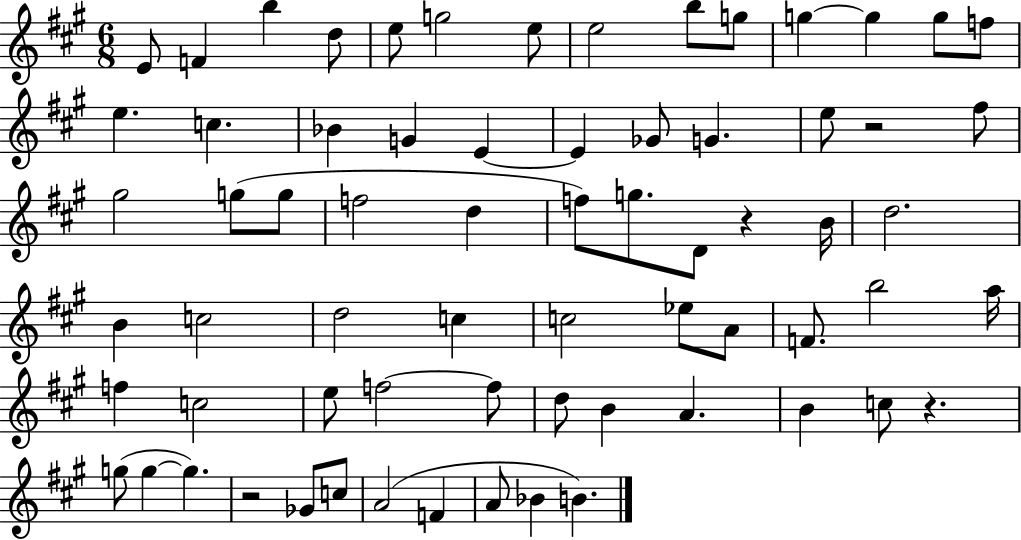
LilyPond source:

{
  \clef treble
  \numericTimeSignature
  \time 6/8
  \key a \major
  e'8 f'4 b''4 d''8 | e''8 g''2 e''8 | e''2 b''8 g''8 | g''4~ g''4 g''8 f''8 | \break e''4. c''4. | bes'4 g'4 e'4~ | e'4 ges'8 g'4. | e''8 r2 fis''8 | \break gis''2 g''8( g''8 | f''2 d''4 | f''8) g''8. d'8 r4 b'16 | d''2. | \break b'4 c''2 | d''2 c''4 | c''2 ees''8 a'8 | f'8. b''2 a''16 | \break f''4 c''2 | e''8 f''2~ f''8 | d''8 b'4 a'4. | b'4 c''8 r4. | \break g''8( g''4~ g''4.) | r2 ges'8 c''8 | a'2( f'4 | a'8 bes'4 b'4.) | \break \bar "|."
}